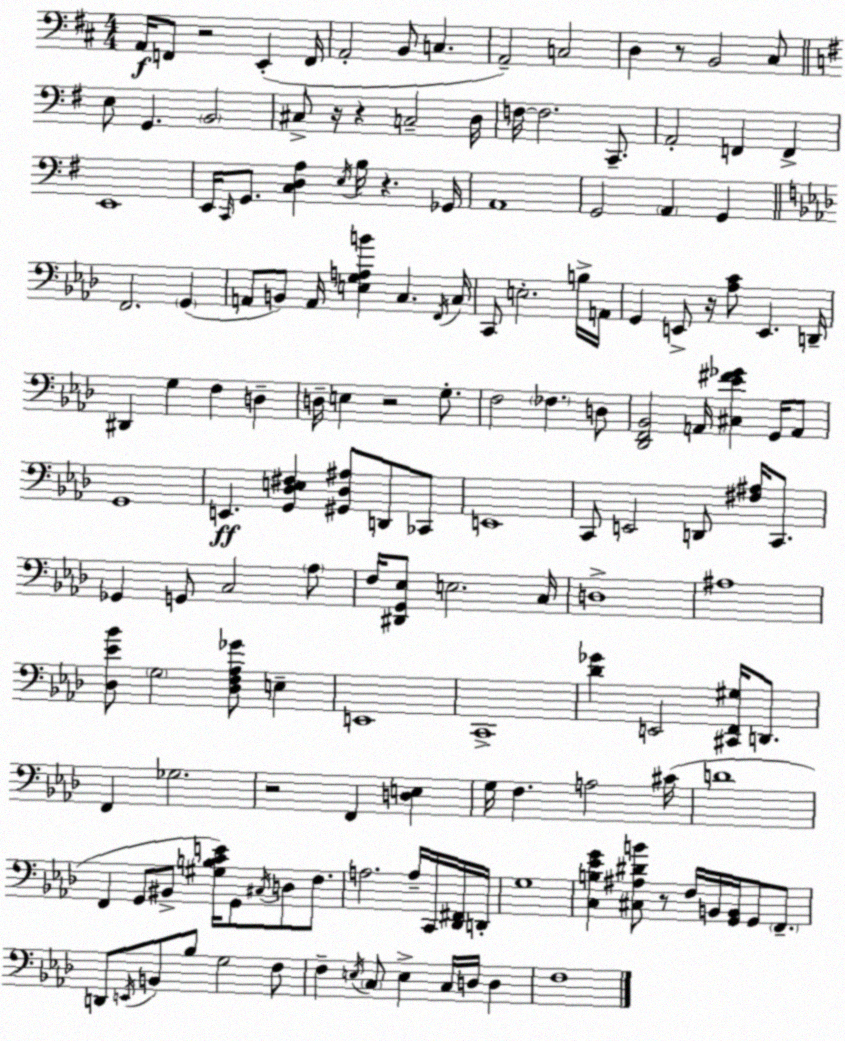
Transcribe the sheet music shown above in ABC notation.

X:1
T:
M:4/4
L:1/8
K:D clef=bass
!f!A,,/2 =F,, z4 (.E,,2 =F,,/2 | .A,,4 B,, =C,3 | !tenuto!A,,4) =C,4 | D,2 z B,,4 C, ||
K:G clef=bass
E, G,,3 B,,4 | !accent!^C, z/2 z2 !tenuto!=C,4 D,/2 | =F,/2- =F,6 !tenuto!C,,3/2 | .A,,4 =F,,2 !accent!=F,,2 |
E,,8 | E,,/2 {C,,/2} G,,3/2 [C,D,A,]2 {/E,/2} B,/2 z3 _G,,/2 | A,,8 | G,,4 A,,2 G,,2 ||
K:Fm clef=bass
F,,6 (G,,2 | =A,, =B,,) =A,,/2 [=E,G,=A,=B]2 C,3 {/F,,/2} C,/2 | C,, .=E,6 !accent!=B,/2 =A,,/2 | G,,2 !accent!=E,, z/2 [A,C] =E,,3 !tenuto!=D,,/2 |
^D,,2 G,2 F,2 !tenuto!=D,2 | !tenuto!=D,/2 =E,2 z4 .G,3/2 | F,4 _F,3 =D, | [D,,F,,B,,]4 =A,,/2 [^C,E^F_G]2 =G,,/2 =A,, |
G,,8 | !ff!=E,,3 [G,,D,=E,^F,]2 [^G,,D,^A,] =D,, _C,, | =E,,8 | C,, =E,,4 =D,, [^F,^A,]/2 C,,3/2 |
_G,,2 =G,, C,4 A, | F,/2 [^D,,G,,E,] =E,6 C,/2 | !accent!=D,8 | ^A,8 |
[D,EB] G,4 [D,F,A,_G] !tenuto!=E,2 | =E,,8 | !accent!C,,8 | [D_G]2 =E,,4 [^C,,F,,^G,]/2 =D,,3/2 |
F,,2 _G,6 | z4 F,,2 [=D,=E,]2 | G,/2 F,3 =A,4 (^C/2 | =D8 |
F,,2 G,, !accent!^B,, [^G,=B,C=E]/2) =G,, {/^C,/2} =D, F,3/2 | =A,6 !tenuto!=A,/2 C,,/2 [D,,^F,,]/2 .=D,,/2 | G,8 | [C,=B,EG]2 [^C,^A,^D=B] z F,/2 =B,,/2 [G,,=B,,]/2 G,, !tenuto!F,,3/2 |
=D,, {/=E,,/2} =B,, _B, G,4 F, | !tenuto!F,2 {/=E,/2} C, !accent!=E,2 C,/2 =D,/2 =D,2 | F,8 |]